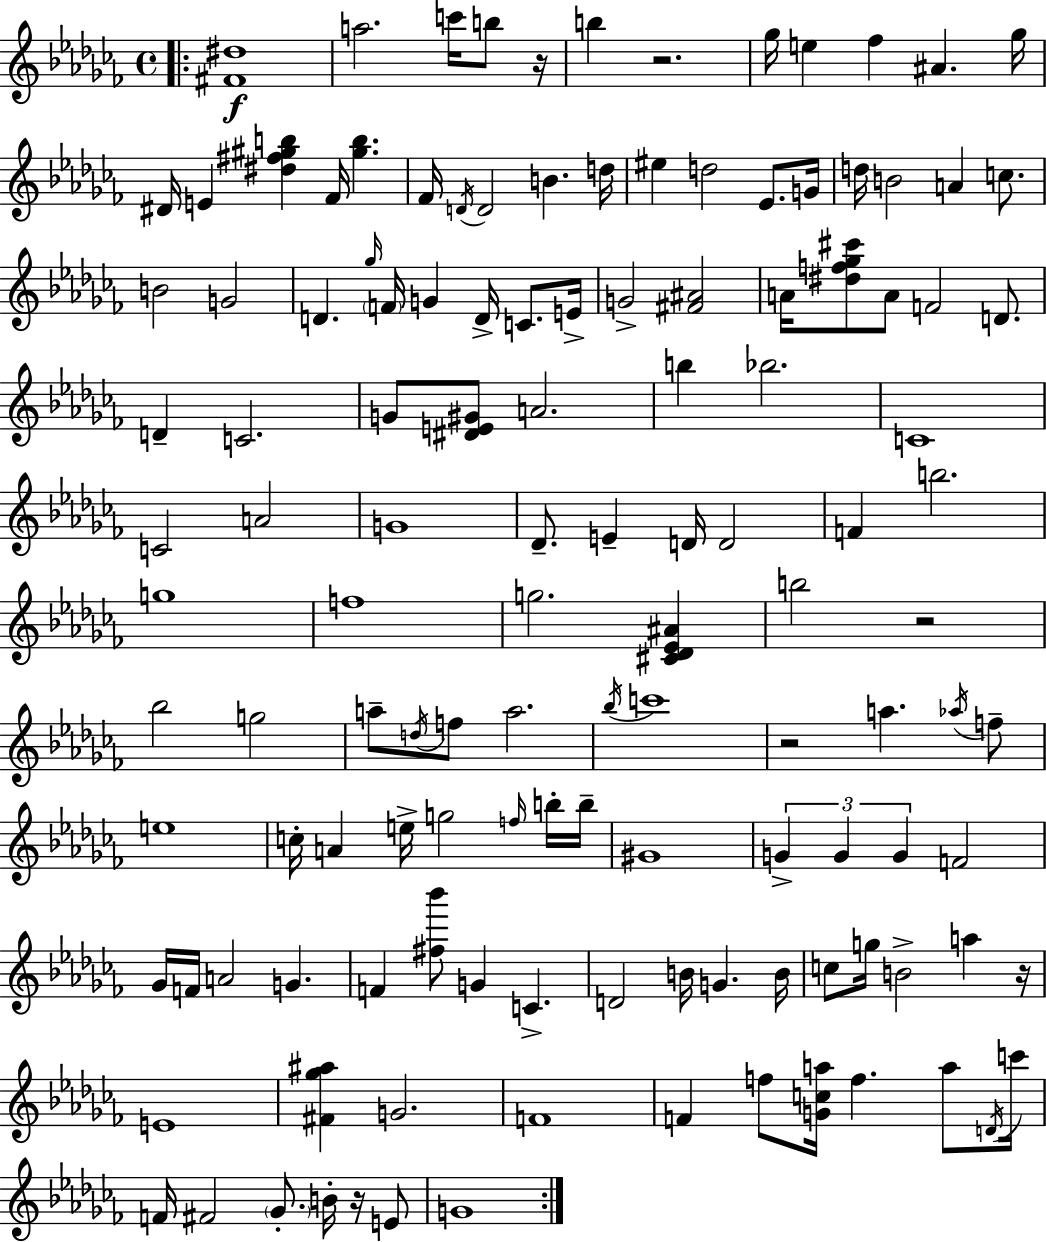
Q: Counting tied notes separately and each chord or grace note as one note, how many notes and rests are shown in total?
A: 129